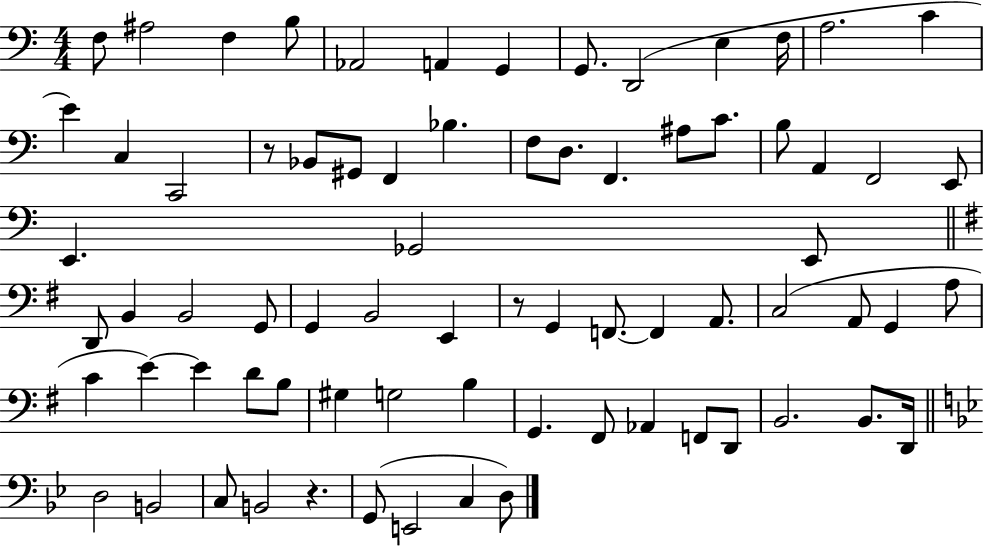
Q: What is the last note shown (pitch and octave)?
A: D3